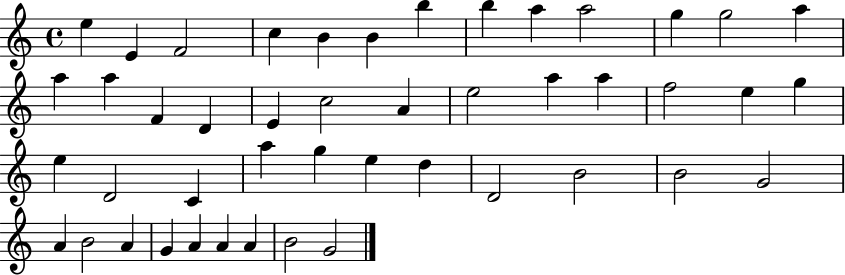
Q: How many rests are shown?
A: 0